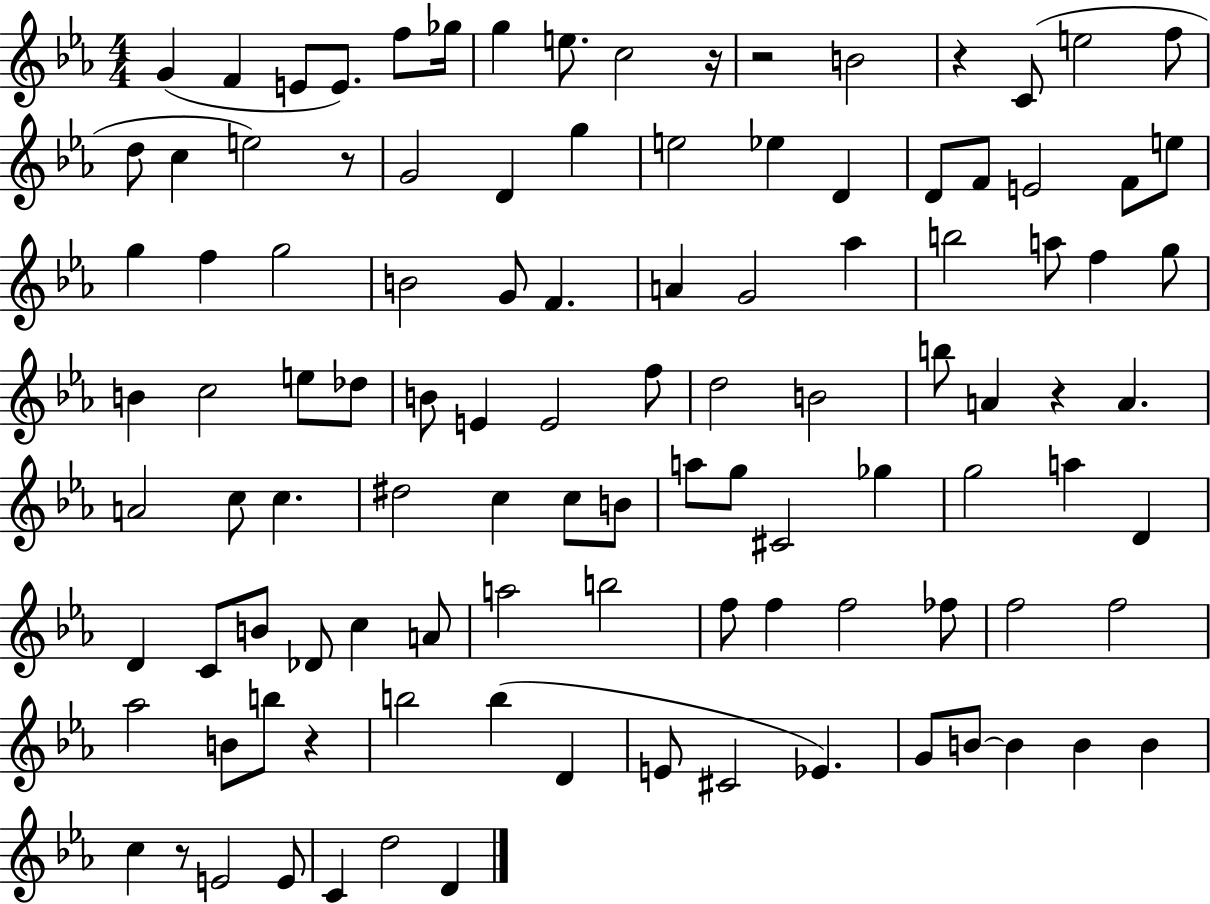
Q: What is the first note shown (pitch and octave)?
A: G4